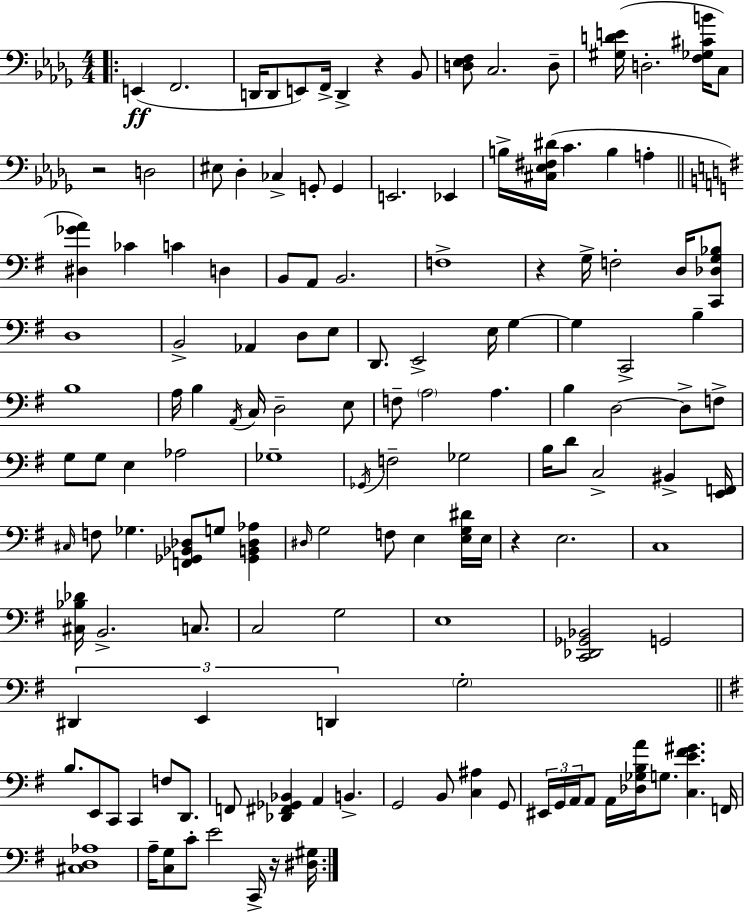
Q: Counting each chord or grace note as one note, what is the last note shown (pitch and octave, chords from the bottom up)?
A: [D#3,G#3]